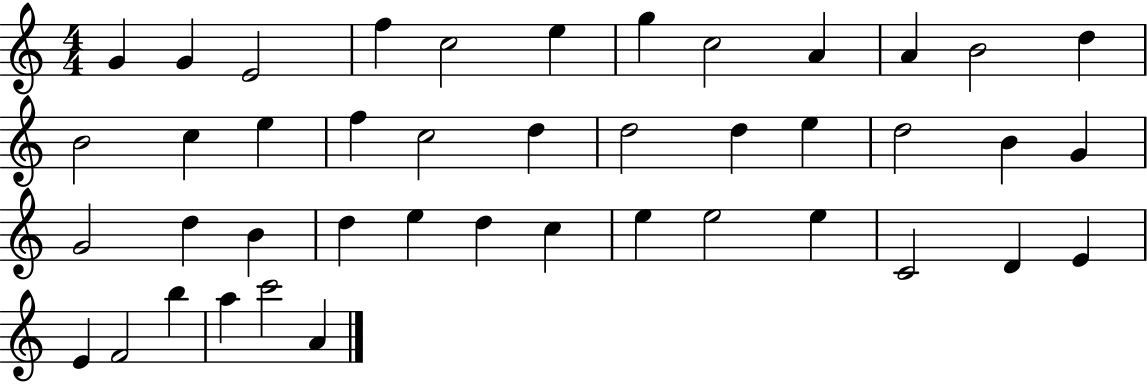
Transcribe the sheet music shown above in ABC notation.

X:1
T:
M:4/4
L:1/8
K:C
G2 G2 E4 | f2 c4 e2 | g2 c4 A2 | A2 B4 d2 |
B4 c2 e2 | f2 c4 d2 | d4 d2 e2 | d4 B2 G2 |
G4 d2 B2 | d2 e2 d2 c2 | e2 e4 e2 | C4 D2 E2 |
E2 F4 b2 | a2 c'4 A2 |]